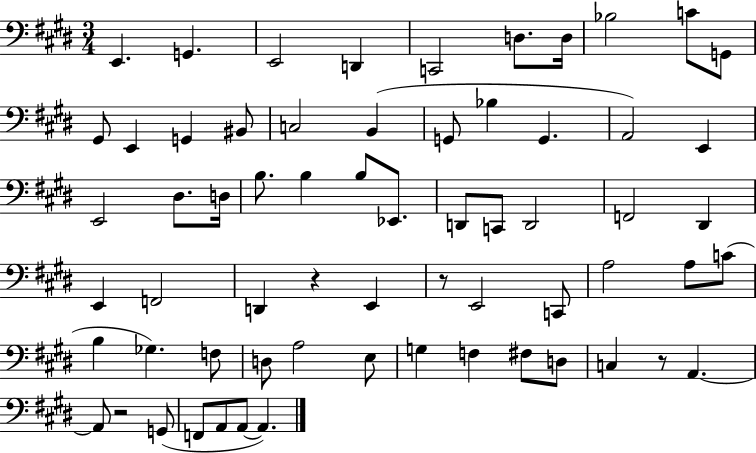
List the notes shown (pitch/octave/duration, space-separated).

E2/q. G2/q. E2/h D2/q C2/h D3/e. D3/s Bb3/h C4/e G2/e G#2/e E2/q G2/q B#2/e C3/h B2/q G2/e Bb3/q G2/q. A2/h E2/q E2/h D#3/e. D3/s B3/e. B3/q B3/e Eb2/e. D2/e C2/e D2/h F2/h D#2/q E2/q F2/h D2/q R/q E2/q R/e E2/h C2/e A3/h A3/e C4/e B3/q Gb3/q. F3/e D3/e A3/h E3/e G3/q F3/q F#3/e D3/e C3/q R/e A2/q. A2/e R/h G2/e F2/e A2/e A2/e A2/q.